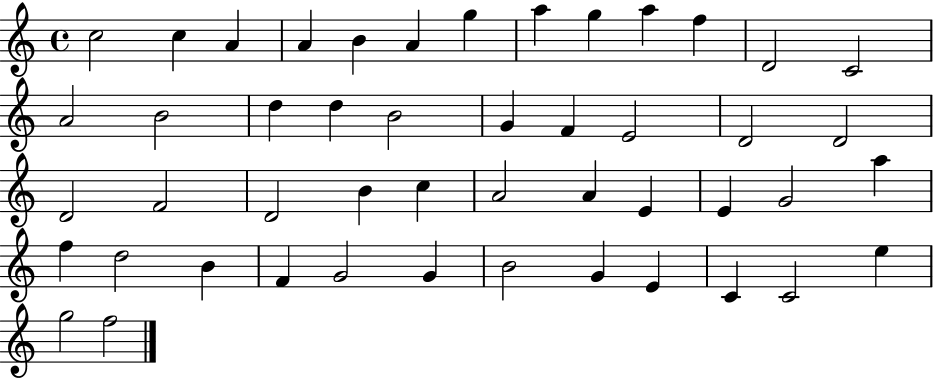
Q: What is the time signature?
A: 4/4